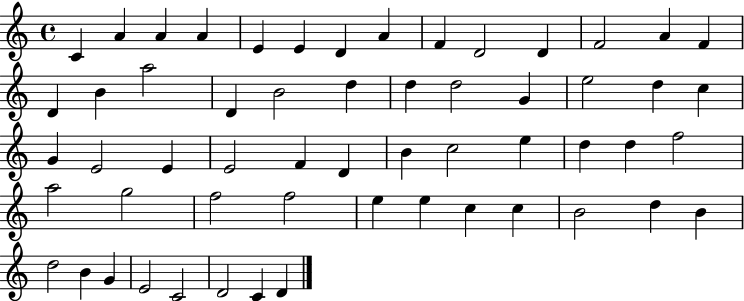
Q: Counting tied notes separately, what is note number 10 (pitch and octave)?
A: D4